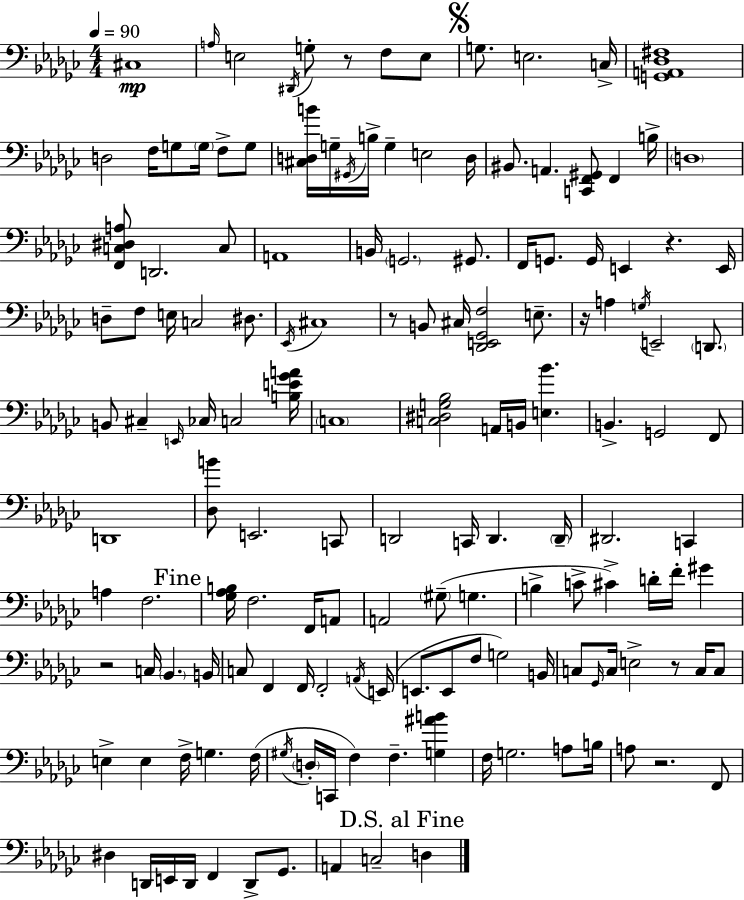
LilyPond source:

{
  \clef bass
  \numericTimeSignature
  \time 4/4
  \key ees \minor
  \tempo 4 = 90
  cis1\mp | \grace { a16 } e2 \acciaccatura { dis,16 } g8-. r8 f8 e8 | \mark \markup { \musicglyph "scripts.segno" } g8. e2. c16-> | <g, a, des fis>1 | \break d2 f16 g8 \parenthesize g16 f8-> g8 | <cis d b'>16 g16-- \acciaccatura { gis,16 } b16-> g4-- e2 d16 | bis,8. a,4. <c, f, gis,>8 f,4 b16-> | \parenthesize d1 | \break <f, c dis a>8 d,2. c8 | a,1 | b,16 \parenthesize g,2. gis,8. | f,16 g,8. g,16 e,4 r4. e,16 | \break d8-- f8 e16 c2 dis8. | \acciaccatura { ees,16 } cis1 | r8 b,8 cis16 <des, e, ges, f>2 e8.-- | r16 a4 \acciaccatura { g16 } e,2-- \parenthesize d,8. | \break b,8 cis4-- \grace { e,16 } ces16 c2 <b e' ges' a'>16 | \parenthesize c1 | <c dis g bes>2 a,16 b,16 <e bes'>4. | b,4.-> g,2 f,8 | \break d,1 | <des b'>8 e,2. c,8 | d,2 c,16 d,4. \parenthesize d,16-- | dis,2. c,4 | \break a4 f2. | \once \override Score.RehearsalMark.break-visibility = #begin-of-line-invisible \once \override Score.RehearsalMark.self-alignment-X = #RIGHT \mark "Fine" <ges aes b>16 f2. f,16 a,8 | a,2 \parenthesize gis8--( g4. | b4-> c'8-> cis'4->) d'16-. f'16-. gis'4 | \break r2 c16 \parenthesize bes,4. b,16 | c8 f,4 f,16 f,2-. \acciaccatura { a,16 } e,16( | e,8. e,8 f8 g2) b,16 | c8 \grace { ges,16 } c16 e2-> r8 c16 c8 | \break e4-> e4 f16-> g4. f16( | \acciaccatura { gis16 } \parenthesize d16-. c,16 f4) f4.-- <g ais' b'>4 | f16 g2. a8 b16 | a8 r2. f,8 | \break dis4 d,16 e,16 d,16 f,4 d,8-> ges,8. | a,4 c2-- d4 | \once \override Score.RehearsalMark.break-visibility = #begin-of-line-invisible \once \override Score.RehearsalMark.self-alignment-X = #RIGHT \mark "D.S. al Fine" \bar "|."
}